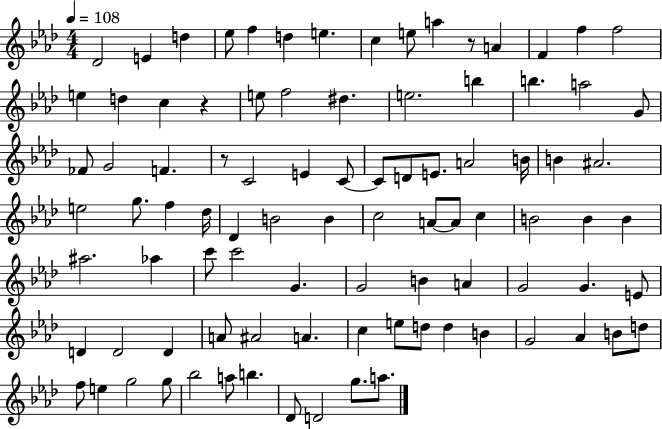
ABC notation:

X:1
T:
M:4/4
L:1/8
Q:1/4=108
K:Ab
D4 =E2 =d2 | e f2 =d2 =e3 | c2 =e =a2 z =A2 | F2 f2 f4 |
=e2 =d2 c2 z2 | =e f4 ^d3 | =e6 =b2 | =b3 =a4 G |
_F G4 =F3 | z C4 =E2 C- | C =D =E3/2 =A4 =B/2 | =B2 ^A6 |
=e4 g3/2 f2 d/2 | D2 =B4 =B2 | c4 =A- =A c2 | =B4 =B2 =B2 |
^a6 _a2 | c' c'4 G3 | G4 =B2 =A2 | G4 G3 =E |
=D2 =D4 =D2 | =A ^A4 =A3 | c2 =e =d =d2 =B2 | G4 A2 =B =d |
f =e2 g4 g | b4 =a =b3 | D =D4 g3/2 =a3/2 |]